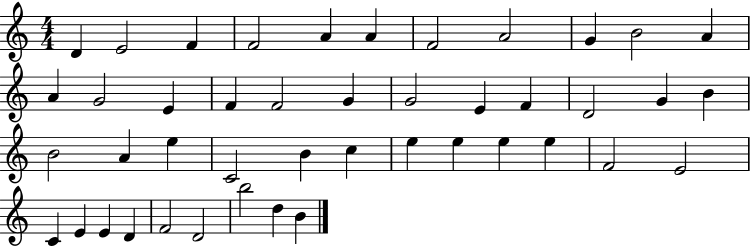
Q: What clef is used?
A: treble